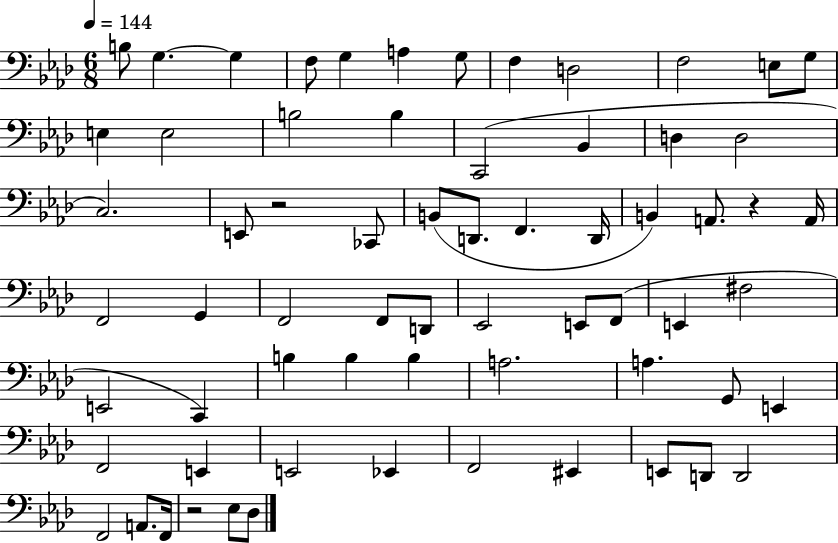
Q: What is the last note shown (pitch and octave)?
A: Db3